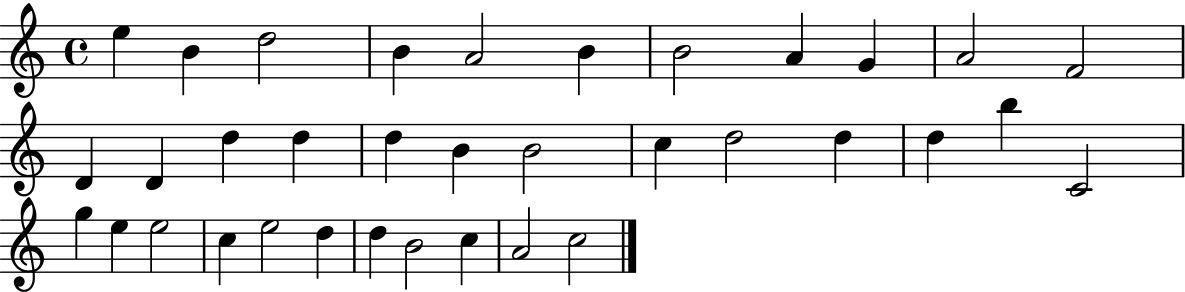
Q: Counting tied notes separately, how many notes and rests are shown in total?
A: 35